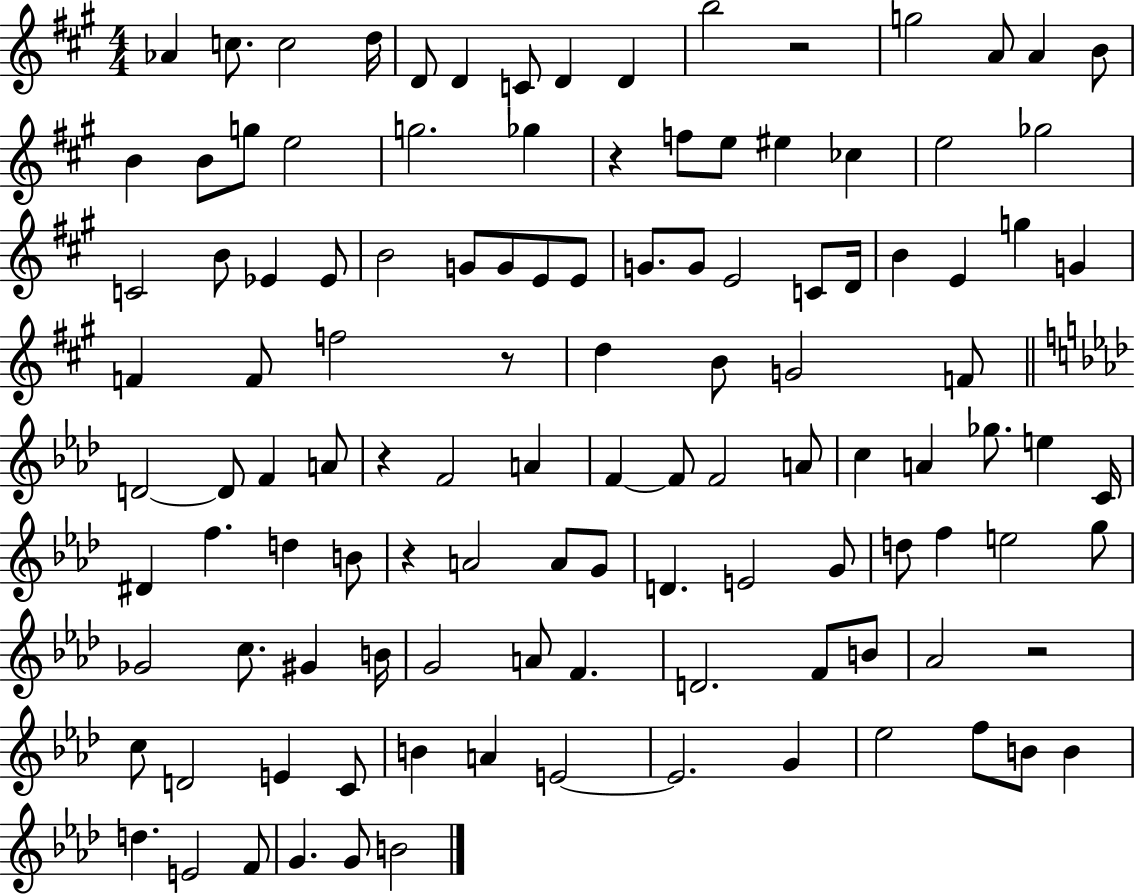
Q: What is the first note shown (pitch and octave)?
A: Ab4